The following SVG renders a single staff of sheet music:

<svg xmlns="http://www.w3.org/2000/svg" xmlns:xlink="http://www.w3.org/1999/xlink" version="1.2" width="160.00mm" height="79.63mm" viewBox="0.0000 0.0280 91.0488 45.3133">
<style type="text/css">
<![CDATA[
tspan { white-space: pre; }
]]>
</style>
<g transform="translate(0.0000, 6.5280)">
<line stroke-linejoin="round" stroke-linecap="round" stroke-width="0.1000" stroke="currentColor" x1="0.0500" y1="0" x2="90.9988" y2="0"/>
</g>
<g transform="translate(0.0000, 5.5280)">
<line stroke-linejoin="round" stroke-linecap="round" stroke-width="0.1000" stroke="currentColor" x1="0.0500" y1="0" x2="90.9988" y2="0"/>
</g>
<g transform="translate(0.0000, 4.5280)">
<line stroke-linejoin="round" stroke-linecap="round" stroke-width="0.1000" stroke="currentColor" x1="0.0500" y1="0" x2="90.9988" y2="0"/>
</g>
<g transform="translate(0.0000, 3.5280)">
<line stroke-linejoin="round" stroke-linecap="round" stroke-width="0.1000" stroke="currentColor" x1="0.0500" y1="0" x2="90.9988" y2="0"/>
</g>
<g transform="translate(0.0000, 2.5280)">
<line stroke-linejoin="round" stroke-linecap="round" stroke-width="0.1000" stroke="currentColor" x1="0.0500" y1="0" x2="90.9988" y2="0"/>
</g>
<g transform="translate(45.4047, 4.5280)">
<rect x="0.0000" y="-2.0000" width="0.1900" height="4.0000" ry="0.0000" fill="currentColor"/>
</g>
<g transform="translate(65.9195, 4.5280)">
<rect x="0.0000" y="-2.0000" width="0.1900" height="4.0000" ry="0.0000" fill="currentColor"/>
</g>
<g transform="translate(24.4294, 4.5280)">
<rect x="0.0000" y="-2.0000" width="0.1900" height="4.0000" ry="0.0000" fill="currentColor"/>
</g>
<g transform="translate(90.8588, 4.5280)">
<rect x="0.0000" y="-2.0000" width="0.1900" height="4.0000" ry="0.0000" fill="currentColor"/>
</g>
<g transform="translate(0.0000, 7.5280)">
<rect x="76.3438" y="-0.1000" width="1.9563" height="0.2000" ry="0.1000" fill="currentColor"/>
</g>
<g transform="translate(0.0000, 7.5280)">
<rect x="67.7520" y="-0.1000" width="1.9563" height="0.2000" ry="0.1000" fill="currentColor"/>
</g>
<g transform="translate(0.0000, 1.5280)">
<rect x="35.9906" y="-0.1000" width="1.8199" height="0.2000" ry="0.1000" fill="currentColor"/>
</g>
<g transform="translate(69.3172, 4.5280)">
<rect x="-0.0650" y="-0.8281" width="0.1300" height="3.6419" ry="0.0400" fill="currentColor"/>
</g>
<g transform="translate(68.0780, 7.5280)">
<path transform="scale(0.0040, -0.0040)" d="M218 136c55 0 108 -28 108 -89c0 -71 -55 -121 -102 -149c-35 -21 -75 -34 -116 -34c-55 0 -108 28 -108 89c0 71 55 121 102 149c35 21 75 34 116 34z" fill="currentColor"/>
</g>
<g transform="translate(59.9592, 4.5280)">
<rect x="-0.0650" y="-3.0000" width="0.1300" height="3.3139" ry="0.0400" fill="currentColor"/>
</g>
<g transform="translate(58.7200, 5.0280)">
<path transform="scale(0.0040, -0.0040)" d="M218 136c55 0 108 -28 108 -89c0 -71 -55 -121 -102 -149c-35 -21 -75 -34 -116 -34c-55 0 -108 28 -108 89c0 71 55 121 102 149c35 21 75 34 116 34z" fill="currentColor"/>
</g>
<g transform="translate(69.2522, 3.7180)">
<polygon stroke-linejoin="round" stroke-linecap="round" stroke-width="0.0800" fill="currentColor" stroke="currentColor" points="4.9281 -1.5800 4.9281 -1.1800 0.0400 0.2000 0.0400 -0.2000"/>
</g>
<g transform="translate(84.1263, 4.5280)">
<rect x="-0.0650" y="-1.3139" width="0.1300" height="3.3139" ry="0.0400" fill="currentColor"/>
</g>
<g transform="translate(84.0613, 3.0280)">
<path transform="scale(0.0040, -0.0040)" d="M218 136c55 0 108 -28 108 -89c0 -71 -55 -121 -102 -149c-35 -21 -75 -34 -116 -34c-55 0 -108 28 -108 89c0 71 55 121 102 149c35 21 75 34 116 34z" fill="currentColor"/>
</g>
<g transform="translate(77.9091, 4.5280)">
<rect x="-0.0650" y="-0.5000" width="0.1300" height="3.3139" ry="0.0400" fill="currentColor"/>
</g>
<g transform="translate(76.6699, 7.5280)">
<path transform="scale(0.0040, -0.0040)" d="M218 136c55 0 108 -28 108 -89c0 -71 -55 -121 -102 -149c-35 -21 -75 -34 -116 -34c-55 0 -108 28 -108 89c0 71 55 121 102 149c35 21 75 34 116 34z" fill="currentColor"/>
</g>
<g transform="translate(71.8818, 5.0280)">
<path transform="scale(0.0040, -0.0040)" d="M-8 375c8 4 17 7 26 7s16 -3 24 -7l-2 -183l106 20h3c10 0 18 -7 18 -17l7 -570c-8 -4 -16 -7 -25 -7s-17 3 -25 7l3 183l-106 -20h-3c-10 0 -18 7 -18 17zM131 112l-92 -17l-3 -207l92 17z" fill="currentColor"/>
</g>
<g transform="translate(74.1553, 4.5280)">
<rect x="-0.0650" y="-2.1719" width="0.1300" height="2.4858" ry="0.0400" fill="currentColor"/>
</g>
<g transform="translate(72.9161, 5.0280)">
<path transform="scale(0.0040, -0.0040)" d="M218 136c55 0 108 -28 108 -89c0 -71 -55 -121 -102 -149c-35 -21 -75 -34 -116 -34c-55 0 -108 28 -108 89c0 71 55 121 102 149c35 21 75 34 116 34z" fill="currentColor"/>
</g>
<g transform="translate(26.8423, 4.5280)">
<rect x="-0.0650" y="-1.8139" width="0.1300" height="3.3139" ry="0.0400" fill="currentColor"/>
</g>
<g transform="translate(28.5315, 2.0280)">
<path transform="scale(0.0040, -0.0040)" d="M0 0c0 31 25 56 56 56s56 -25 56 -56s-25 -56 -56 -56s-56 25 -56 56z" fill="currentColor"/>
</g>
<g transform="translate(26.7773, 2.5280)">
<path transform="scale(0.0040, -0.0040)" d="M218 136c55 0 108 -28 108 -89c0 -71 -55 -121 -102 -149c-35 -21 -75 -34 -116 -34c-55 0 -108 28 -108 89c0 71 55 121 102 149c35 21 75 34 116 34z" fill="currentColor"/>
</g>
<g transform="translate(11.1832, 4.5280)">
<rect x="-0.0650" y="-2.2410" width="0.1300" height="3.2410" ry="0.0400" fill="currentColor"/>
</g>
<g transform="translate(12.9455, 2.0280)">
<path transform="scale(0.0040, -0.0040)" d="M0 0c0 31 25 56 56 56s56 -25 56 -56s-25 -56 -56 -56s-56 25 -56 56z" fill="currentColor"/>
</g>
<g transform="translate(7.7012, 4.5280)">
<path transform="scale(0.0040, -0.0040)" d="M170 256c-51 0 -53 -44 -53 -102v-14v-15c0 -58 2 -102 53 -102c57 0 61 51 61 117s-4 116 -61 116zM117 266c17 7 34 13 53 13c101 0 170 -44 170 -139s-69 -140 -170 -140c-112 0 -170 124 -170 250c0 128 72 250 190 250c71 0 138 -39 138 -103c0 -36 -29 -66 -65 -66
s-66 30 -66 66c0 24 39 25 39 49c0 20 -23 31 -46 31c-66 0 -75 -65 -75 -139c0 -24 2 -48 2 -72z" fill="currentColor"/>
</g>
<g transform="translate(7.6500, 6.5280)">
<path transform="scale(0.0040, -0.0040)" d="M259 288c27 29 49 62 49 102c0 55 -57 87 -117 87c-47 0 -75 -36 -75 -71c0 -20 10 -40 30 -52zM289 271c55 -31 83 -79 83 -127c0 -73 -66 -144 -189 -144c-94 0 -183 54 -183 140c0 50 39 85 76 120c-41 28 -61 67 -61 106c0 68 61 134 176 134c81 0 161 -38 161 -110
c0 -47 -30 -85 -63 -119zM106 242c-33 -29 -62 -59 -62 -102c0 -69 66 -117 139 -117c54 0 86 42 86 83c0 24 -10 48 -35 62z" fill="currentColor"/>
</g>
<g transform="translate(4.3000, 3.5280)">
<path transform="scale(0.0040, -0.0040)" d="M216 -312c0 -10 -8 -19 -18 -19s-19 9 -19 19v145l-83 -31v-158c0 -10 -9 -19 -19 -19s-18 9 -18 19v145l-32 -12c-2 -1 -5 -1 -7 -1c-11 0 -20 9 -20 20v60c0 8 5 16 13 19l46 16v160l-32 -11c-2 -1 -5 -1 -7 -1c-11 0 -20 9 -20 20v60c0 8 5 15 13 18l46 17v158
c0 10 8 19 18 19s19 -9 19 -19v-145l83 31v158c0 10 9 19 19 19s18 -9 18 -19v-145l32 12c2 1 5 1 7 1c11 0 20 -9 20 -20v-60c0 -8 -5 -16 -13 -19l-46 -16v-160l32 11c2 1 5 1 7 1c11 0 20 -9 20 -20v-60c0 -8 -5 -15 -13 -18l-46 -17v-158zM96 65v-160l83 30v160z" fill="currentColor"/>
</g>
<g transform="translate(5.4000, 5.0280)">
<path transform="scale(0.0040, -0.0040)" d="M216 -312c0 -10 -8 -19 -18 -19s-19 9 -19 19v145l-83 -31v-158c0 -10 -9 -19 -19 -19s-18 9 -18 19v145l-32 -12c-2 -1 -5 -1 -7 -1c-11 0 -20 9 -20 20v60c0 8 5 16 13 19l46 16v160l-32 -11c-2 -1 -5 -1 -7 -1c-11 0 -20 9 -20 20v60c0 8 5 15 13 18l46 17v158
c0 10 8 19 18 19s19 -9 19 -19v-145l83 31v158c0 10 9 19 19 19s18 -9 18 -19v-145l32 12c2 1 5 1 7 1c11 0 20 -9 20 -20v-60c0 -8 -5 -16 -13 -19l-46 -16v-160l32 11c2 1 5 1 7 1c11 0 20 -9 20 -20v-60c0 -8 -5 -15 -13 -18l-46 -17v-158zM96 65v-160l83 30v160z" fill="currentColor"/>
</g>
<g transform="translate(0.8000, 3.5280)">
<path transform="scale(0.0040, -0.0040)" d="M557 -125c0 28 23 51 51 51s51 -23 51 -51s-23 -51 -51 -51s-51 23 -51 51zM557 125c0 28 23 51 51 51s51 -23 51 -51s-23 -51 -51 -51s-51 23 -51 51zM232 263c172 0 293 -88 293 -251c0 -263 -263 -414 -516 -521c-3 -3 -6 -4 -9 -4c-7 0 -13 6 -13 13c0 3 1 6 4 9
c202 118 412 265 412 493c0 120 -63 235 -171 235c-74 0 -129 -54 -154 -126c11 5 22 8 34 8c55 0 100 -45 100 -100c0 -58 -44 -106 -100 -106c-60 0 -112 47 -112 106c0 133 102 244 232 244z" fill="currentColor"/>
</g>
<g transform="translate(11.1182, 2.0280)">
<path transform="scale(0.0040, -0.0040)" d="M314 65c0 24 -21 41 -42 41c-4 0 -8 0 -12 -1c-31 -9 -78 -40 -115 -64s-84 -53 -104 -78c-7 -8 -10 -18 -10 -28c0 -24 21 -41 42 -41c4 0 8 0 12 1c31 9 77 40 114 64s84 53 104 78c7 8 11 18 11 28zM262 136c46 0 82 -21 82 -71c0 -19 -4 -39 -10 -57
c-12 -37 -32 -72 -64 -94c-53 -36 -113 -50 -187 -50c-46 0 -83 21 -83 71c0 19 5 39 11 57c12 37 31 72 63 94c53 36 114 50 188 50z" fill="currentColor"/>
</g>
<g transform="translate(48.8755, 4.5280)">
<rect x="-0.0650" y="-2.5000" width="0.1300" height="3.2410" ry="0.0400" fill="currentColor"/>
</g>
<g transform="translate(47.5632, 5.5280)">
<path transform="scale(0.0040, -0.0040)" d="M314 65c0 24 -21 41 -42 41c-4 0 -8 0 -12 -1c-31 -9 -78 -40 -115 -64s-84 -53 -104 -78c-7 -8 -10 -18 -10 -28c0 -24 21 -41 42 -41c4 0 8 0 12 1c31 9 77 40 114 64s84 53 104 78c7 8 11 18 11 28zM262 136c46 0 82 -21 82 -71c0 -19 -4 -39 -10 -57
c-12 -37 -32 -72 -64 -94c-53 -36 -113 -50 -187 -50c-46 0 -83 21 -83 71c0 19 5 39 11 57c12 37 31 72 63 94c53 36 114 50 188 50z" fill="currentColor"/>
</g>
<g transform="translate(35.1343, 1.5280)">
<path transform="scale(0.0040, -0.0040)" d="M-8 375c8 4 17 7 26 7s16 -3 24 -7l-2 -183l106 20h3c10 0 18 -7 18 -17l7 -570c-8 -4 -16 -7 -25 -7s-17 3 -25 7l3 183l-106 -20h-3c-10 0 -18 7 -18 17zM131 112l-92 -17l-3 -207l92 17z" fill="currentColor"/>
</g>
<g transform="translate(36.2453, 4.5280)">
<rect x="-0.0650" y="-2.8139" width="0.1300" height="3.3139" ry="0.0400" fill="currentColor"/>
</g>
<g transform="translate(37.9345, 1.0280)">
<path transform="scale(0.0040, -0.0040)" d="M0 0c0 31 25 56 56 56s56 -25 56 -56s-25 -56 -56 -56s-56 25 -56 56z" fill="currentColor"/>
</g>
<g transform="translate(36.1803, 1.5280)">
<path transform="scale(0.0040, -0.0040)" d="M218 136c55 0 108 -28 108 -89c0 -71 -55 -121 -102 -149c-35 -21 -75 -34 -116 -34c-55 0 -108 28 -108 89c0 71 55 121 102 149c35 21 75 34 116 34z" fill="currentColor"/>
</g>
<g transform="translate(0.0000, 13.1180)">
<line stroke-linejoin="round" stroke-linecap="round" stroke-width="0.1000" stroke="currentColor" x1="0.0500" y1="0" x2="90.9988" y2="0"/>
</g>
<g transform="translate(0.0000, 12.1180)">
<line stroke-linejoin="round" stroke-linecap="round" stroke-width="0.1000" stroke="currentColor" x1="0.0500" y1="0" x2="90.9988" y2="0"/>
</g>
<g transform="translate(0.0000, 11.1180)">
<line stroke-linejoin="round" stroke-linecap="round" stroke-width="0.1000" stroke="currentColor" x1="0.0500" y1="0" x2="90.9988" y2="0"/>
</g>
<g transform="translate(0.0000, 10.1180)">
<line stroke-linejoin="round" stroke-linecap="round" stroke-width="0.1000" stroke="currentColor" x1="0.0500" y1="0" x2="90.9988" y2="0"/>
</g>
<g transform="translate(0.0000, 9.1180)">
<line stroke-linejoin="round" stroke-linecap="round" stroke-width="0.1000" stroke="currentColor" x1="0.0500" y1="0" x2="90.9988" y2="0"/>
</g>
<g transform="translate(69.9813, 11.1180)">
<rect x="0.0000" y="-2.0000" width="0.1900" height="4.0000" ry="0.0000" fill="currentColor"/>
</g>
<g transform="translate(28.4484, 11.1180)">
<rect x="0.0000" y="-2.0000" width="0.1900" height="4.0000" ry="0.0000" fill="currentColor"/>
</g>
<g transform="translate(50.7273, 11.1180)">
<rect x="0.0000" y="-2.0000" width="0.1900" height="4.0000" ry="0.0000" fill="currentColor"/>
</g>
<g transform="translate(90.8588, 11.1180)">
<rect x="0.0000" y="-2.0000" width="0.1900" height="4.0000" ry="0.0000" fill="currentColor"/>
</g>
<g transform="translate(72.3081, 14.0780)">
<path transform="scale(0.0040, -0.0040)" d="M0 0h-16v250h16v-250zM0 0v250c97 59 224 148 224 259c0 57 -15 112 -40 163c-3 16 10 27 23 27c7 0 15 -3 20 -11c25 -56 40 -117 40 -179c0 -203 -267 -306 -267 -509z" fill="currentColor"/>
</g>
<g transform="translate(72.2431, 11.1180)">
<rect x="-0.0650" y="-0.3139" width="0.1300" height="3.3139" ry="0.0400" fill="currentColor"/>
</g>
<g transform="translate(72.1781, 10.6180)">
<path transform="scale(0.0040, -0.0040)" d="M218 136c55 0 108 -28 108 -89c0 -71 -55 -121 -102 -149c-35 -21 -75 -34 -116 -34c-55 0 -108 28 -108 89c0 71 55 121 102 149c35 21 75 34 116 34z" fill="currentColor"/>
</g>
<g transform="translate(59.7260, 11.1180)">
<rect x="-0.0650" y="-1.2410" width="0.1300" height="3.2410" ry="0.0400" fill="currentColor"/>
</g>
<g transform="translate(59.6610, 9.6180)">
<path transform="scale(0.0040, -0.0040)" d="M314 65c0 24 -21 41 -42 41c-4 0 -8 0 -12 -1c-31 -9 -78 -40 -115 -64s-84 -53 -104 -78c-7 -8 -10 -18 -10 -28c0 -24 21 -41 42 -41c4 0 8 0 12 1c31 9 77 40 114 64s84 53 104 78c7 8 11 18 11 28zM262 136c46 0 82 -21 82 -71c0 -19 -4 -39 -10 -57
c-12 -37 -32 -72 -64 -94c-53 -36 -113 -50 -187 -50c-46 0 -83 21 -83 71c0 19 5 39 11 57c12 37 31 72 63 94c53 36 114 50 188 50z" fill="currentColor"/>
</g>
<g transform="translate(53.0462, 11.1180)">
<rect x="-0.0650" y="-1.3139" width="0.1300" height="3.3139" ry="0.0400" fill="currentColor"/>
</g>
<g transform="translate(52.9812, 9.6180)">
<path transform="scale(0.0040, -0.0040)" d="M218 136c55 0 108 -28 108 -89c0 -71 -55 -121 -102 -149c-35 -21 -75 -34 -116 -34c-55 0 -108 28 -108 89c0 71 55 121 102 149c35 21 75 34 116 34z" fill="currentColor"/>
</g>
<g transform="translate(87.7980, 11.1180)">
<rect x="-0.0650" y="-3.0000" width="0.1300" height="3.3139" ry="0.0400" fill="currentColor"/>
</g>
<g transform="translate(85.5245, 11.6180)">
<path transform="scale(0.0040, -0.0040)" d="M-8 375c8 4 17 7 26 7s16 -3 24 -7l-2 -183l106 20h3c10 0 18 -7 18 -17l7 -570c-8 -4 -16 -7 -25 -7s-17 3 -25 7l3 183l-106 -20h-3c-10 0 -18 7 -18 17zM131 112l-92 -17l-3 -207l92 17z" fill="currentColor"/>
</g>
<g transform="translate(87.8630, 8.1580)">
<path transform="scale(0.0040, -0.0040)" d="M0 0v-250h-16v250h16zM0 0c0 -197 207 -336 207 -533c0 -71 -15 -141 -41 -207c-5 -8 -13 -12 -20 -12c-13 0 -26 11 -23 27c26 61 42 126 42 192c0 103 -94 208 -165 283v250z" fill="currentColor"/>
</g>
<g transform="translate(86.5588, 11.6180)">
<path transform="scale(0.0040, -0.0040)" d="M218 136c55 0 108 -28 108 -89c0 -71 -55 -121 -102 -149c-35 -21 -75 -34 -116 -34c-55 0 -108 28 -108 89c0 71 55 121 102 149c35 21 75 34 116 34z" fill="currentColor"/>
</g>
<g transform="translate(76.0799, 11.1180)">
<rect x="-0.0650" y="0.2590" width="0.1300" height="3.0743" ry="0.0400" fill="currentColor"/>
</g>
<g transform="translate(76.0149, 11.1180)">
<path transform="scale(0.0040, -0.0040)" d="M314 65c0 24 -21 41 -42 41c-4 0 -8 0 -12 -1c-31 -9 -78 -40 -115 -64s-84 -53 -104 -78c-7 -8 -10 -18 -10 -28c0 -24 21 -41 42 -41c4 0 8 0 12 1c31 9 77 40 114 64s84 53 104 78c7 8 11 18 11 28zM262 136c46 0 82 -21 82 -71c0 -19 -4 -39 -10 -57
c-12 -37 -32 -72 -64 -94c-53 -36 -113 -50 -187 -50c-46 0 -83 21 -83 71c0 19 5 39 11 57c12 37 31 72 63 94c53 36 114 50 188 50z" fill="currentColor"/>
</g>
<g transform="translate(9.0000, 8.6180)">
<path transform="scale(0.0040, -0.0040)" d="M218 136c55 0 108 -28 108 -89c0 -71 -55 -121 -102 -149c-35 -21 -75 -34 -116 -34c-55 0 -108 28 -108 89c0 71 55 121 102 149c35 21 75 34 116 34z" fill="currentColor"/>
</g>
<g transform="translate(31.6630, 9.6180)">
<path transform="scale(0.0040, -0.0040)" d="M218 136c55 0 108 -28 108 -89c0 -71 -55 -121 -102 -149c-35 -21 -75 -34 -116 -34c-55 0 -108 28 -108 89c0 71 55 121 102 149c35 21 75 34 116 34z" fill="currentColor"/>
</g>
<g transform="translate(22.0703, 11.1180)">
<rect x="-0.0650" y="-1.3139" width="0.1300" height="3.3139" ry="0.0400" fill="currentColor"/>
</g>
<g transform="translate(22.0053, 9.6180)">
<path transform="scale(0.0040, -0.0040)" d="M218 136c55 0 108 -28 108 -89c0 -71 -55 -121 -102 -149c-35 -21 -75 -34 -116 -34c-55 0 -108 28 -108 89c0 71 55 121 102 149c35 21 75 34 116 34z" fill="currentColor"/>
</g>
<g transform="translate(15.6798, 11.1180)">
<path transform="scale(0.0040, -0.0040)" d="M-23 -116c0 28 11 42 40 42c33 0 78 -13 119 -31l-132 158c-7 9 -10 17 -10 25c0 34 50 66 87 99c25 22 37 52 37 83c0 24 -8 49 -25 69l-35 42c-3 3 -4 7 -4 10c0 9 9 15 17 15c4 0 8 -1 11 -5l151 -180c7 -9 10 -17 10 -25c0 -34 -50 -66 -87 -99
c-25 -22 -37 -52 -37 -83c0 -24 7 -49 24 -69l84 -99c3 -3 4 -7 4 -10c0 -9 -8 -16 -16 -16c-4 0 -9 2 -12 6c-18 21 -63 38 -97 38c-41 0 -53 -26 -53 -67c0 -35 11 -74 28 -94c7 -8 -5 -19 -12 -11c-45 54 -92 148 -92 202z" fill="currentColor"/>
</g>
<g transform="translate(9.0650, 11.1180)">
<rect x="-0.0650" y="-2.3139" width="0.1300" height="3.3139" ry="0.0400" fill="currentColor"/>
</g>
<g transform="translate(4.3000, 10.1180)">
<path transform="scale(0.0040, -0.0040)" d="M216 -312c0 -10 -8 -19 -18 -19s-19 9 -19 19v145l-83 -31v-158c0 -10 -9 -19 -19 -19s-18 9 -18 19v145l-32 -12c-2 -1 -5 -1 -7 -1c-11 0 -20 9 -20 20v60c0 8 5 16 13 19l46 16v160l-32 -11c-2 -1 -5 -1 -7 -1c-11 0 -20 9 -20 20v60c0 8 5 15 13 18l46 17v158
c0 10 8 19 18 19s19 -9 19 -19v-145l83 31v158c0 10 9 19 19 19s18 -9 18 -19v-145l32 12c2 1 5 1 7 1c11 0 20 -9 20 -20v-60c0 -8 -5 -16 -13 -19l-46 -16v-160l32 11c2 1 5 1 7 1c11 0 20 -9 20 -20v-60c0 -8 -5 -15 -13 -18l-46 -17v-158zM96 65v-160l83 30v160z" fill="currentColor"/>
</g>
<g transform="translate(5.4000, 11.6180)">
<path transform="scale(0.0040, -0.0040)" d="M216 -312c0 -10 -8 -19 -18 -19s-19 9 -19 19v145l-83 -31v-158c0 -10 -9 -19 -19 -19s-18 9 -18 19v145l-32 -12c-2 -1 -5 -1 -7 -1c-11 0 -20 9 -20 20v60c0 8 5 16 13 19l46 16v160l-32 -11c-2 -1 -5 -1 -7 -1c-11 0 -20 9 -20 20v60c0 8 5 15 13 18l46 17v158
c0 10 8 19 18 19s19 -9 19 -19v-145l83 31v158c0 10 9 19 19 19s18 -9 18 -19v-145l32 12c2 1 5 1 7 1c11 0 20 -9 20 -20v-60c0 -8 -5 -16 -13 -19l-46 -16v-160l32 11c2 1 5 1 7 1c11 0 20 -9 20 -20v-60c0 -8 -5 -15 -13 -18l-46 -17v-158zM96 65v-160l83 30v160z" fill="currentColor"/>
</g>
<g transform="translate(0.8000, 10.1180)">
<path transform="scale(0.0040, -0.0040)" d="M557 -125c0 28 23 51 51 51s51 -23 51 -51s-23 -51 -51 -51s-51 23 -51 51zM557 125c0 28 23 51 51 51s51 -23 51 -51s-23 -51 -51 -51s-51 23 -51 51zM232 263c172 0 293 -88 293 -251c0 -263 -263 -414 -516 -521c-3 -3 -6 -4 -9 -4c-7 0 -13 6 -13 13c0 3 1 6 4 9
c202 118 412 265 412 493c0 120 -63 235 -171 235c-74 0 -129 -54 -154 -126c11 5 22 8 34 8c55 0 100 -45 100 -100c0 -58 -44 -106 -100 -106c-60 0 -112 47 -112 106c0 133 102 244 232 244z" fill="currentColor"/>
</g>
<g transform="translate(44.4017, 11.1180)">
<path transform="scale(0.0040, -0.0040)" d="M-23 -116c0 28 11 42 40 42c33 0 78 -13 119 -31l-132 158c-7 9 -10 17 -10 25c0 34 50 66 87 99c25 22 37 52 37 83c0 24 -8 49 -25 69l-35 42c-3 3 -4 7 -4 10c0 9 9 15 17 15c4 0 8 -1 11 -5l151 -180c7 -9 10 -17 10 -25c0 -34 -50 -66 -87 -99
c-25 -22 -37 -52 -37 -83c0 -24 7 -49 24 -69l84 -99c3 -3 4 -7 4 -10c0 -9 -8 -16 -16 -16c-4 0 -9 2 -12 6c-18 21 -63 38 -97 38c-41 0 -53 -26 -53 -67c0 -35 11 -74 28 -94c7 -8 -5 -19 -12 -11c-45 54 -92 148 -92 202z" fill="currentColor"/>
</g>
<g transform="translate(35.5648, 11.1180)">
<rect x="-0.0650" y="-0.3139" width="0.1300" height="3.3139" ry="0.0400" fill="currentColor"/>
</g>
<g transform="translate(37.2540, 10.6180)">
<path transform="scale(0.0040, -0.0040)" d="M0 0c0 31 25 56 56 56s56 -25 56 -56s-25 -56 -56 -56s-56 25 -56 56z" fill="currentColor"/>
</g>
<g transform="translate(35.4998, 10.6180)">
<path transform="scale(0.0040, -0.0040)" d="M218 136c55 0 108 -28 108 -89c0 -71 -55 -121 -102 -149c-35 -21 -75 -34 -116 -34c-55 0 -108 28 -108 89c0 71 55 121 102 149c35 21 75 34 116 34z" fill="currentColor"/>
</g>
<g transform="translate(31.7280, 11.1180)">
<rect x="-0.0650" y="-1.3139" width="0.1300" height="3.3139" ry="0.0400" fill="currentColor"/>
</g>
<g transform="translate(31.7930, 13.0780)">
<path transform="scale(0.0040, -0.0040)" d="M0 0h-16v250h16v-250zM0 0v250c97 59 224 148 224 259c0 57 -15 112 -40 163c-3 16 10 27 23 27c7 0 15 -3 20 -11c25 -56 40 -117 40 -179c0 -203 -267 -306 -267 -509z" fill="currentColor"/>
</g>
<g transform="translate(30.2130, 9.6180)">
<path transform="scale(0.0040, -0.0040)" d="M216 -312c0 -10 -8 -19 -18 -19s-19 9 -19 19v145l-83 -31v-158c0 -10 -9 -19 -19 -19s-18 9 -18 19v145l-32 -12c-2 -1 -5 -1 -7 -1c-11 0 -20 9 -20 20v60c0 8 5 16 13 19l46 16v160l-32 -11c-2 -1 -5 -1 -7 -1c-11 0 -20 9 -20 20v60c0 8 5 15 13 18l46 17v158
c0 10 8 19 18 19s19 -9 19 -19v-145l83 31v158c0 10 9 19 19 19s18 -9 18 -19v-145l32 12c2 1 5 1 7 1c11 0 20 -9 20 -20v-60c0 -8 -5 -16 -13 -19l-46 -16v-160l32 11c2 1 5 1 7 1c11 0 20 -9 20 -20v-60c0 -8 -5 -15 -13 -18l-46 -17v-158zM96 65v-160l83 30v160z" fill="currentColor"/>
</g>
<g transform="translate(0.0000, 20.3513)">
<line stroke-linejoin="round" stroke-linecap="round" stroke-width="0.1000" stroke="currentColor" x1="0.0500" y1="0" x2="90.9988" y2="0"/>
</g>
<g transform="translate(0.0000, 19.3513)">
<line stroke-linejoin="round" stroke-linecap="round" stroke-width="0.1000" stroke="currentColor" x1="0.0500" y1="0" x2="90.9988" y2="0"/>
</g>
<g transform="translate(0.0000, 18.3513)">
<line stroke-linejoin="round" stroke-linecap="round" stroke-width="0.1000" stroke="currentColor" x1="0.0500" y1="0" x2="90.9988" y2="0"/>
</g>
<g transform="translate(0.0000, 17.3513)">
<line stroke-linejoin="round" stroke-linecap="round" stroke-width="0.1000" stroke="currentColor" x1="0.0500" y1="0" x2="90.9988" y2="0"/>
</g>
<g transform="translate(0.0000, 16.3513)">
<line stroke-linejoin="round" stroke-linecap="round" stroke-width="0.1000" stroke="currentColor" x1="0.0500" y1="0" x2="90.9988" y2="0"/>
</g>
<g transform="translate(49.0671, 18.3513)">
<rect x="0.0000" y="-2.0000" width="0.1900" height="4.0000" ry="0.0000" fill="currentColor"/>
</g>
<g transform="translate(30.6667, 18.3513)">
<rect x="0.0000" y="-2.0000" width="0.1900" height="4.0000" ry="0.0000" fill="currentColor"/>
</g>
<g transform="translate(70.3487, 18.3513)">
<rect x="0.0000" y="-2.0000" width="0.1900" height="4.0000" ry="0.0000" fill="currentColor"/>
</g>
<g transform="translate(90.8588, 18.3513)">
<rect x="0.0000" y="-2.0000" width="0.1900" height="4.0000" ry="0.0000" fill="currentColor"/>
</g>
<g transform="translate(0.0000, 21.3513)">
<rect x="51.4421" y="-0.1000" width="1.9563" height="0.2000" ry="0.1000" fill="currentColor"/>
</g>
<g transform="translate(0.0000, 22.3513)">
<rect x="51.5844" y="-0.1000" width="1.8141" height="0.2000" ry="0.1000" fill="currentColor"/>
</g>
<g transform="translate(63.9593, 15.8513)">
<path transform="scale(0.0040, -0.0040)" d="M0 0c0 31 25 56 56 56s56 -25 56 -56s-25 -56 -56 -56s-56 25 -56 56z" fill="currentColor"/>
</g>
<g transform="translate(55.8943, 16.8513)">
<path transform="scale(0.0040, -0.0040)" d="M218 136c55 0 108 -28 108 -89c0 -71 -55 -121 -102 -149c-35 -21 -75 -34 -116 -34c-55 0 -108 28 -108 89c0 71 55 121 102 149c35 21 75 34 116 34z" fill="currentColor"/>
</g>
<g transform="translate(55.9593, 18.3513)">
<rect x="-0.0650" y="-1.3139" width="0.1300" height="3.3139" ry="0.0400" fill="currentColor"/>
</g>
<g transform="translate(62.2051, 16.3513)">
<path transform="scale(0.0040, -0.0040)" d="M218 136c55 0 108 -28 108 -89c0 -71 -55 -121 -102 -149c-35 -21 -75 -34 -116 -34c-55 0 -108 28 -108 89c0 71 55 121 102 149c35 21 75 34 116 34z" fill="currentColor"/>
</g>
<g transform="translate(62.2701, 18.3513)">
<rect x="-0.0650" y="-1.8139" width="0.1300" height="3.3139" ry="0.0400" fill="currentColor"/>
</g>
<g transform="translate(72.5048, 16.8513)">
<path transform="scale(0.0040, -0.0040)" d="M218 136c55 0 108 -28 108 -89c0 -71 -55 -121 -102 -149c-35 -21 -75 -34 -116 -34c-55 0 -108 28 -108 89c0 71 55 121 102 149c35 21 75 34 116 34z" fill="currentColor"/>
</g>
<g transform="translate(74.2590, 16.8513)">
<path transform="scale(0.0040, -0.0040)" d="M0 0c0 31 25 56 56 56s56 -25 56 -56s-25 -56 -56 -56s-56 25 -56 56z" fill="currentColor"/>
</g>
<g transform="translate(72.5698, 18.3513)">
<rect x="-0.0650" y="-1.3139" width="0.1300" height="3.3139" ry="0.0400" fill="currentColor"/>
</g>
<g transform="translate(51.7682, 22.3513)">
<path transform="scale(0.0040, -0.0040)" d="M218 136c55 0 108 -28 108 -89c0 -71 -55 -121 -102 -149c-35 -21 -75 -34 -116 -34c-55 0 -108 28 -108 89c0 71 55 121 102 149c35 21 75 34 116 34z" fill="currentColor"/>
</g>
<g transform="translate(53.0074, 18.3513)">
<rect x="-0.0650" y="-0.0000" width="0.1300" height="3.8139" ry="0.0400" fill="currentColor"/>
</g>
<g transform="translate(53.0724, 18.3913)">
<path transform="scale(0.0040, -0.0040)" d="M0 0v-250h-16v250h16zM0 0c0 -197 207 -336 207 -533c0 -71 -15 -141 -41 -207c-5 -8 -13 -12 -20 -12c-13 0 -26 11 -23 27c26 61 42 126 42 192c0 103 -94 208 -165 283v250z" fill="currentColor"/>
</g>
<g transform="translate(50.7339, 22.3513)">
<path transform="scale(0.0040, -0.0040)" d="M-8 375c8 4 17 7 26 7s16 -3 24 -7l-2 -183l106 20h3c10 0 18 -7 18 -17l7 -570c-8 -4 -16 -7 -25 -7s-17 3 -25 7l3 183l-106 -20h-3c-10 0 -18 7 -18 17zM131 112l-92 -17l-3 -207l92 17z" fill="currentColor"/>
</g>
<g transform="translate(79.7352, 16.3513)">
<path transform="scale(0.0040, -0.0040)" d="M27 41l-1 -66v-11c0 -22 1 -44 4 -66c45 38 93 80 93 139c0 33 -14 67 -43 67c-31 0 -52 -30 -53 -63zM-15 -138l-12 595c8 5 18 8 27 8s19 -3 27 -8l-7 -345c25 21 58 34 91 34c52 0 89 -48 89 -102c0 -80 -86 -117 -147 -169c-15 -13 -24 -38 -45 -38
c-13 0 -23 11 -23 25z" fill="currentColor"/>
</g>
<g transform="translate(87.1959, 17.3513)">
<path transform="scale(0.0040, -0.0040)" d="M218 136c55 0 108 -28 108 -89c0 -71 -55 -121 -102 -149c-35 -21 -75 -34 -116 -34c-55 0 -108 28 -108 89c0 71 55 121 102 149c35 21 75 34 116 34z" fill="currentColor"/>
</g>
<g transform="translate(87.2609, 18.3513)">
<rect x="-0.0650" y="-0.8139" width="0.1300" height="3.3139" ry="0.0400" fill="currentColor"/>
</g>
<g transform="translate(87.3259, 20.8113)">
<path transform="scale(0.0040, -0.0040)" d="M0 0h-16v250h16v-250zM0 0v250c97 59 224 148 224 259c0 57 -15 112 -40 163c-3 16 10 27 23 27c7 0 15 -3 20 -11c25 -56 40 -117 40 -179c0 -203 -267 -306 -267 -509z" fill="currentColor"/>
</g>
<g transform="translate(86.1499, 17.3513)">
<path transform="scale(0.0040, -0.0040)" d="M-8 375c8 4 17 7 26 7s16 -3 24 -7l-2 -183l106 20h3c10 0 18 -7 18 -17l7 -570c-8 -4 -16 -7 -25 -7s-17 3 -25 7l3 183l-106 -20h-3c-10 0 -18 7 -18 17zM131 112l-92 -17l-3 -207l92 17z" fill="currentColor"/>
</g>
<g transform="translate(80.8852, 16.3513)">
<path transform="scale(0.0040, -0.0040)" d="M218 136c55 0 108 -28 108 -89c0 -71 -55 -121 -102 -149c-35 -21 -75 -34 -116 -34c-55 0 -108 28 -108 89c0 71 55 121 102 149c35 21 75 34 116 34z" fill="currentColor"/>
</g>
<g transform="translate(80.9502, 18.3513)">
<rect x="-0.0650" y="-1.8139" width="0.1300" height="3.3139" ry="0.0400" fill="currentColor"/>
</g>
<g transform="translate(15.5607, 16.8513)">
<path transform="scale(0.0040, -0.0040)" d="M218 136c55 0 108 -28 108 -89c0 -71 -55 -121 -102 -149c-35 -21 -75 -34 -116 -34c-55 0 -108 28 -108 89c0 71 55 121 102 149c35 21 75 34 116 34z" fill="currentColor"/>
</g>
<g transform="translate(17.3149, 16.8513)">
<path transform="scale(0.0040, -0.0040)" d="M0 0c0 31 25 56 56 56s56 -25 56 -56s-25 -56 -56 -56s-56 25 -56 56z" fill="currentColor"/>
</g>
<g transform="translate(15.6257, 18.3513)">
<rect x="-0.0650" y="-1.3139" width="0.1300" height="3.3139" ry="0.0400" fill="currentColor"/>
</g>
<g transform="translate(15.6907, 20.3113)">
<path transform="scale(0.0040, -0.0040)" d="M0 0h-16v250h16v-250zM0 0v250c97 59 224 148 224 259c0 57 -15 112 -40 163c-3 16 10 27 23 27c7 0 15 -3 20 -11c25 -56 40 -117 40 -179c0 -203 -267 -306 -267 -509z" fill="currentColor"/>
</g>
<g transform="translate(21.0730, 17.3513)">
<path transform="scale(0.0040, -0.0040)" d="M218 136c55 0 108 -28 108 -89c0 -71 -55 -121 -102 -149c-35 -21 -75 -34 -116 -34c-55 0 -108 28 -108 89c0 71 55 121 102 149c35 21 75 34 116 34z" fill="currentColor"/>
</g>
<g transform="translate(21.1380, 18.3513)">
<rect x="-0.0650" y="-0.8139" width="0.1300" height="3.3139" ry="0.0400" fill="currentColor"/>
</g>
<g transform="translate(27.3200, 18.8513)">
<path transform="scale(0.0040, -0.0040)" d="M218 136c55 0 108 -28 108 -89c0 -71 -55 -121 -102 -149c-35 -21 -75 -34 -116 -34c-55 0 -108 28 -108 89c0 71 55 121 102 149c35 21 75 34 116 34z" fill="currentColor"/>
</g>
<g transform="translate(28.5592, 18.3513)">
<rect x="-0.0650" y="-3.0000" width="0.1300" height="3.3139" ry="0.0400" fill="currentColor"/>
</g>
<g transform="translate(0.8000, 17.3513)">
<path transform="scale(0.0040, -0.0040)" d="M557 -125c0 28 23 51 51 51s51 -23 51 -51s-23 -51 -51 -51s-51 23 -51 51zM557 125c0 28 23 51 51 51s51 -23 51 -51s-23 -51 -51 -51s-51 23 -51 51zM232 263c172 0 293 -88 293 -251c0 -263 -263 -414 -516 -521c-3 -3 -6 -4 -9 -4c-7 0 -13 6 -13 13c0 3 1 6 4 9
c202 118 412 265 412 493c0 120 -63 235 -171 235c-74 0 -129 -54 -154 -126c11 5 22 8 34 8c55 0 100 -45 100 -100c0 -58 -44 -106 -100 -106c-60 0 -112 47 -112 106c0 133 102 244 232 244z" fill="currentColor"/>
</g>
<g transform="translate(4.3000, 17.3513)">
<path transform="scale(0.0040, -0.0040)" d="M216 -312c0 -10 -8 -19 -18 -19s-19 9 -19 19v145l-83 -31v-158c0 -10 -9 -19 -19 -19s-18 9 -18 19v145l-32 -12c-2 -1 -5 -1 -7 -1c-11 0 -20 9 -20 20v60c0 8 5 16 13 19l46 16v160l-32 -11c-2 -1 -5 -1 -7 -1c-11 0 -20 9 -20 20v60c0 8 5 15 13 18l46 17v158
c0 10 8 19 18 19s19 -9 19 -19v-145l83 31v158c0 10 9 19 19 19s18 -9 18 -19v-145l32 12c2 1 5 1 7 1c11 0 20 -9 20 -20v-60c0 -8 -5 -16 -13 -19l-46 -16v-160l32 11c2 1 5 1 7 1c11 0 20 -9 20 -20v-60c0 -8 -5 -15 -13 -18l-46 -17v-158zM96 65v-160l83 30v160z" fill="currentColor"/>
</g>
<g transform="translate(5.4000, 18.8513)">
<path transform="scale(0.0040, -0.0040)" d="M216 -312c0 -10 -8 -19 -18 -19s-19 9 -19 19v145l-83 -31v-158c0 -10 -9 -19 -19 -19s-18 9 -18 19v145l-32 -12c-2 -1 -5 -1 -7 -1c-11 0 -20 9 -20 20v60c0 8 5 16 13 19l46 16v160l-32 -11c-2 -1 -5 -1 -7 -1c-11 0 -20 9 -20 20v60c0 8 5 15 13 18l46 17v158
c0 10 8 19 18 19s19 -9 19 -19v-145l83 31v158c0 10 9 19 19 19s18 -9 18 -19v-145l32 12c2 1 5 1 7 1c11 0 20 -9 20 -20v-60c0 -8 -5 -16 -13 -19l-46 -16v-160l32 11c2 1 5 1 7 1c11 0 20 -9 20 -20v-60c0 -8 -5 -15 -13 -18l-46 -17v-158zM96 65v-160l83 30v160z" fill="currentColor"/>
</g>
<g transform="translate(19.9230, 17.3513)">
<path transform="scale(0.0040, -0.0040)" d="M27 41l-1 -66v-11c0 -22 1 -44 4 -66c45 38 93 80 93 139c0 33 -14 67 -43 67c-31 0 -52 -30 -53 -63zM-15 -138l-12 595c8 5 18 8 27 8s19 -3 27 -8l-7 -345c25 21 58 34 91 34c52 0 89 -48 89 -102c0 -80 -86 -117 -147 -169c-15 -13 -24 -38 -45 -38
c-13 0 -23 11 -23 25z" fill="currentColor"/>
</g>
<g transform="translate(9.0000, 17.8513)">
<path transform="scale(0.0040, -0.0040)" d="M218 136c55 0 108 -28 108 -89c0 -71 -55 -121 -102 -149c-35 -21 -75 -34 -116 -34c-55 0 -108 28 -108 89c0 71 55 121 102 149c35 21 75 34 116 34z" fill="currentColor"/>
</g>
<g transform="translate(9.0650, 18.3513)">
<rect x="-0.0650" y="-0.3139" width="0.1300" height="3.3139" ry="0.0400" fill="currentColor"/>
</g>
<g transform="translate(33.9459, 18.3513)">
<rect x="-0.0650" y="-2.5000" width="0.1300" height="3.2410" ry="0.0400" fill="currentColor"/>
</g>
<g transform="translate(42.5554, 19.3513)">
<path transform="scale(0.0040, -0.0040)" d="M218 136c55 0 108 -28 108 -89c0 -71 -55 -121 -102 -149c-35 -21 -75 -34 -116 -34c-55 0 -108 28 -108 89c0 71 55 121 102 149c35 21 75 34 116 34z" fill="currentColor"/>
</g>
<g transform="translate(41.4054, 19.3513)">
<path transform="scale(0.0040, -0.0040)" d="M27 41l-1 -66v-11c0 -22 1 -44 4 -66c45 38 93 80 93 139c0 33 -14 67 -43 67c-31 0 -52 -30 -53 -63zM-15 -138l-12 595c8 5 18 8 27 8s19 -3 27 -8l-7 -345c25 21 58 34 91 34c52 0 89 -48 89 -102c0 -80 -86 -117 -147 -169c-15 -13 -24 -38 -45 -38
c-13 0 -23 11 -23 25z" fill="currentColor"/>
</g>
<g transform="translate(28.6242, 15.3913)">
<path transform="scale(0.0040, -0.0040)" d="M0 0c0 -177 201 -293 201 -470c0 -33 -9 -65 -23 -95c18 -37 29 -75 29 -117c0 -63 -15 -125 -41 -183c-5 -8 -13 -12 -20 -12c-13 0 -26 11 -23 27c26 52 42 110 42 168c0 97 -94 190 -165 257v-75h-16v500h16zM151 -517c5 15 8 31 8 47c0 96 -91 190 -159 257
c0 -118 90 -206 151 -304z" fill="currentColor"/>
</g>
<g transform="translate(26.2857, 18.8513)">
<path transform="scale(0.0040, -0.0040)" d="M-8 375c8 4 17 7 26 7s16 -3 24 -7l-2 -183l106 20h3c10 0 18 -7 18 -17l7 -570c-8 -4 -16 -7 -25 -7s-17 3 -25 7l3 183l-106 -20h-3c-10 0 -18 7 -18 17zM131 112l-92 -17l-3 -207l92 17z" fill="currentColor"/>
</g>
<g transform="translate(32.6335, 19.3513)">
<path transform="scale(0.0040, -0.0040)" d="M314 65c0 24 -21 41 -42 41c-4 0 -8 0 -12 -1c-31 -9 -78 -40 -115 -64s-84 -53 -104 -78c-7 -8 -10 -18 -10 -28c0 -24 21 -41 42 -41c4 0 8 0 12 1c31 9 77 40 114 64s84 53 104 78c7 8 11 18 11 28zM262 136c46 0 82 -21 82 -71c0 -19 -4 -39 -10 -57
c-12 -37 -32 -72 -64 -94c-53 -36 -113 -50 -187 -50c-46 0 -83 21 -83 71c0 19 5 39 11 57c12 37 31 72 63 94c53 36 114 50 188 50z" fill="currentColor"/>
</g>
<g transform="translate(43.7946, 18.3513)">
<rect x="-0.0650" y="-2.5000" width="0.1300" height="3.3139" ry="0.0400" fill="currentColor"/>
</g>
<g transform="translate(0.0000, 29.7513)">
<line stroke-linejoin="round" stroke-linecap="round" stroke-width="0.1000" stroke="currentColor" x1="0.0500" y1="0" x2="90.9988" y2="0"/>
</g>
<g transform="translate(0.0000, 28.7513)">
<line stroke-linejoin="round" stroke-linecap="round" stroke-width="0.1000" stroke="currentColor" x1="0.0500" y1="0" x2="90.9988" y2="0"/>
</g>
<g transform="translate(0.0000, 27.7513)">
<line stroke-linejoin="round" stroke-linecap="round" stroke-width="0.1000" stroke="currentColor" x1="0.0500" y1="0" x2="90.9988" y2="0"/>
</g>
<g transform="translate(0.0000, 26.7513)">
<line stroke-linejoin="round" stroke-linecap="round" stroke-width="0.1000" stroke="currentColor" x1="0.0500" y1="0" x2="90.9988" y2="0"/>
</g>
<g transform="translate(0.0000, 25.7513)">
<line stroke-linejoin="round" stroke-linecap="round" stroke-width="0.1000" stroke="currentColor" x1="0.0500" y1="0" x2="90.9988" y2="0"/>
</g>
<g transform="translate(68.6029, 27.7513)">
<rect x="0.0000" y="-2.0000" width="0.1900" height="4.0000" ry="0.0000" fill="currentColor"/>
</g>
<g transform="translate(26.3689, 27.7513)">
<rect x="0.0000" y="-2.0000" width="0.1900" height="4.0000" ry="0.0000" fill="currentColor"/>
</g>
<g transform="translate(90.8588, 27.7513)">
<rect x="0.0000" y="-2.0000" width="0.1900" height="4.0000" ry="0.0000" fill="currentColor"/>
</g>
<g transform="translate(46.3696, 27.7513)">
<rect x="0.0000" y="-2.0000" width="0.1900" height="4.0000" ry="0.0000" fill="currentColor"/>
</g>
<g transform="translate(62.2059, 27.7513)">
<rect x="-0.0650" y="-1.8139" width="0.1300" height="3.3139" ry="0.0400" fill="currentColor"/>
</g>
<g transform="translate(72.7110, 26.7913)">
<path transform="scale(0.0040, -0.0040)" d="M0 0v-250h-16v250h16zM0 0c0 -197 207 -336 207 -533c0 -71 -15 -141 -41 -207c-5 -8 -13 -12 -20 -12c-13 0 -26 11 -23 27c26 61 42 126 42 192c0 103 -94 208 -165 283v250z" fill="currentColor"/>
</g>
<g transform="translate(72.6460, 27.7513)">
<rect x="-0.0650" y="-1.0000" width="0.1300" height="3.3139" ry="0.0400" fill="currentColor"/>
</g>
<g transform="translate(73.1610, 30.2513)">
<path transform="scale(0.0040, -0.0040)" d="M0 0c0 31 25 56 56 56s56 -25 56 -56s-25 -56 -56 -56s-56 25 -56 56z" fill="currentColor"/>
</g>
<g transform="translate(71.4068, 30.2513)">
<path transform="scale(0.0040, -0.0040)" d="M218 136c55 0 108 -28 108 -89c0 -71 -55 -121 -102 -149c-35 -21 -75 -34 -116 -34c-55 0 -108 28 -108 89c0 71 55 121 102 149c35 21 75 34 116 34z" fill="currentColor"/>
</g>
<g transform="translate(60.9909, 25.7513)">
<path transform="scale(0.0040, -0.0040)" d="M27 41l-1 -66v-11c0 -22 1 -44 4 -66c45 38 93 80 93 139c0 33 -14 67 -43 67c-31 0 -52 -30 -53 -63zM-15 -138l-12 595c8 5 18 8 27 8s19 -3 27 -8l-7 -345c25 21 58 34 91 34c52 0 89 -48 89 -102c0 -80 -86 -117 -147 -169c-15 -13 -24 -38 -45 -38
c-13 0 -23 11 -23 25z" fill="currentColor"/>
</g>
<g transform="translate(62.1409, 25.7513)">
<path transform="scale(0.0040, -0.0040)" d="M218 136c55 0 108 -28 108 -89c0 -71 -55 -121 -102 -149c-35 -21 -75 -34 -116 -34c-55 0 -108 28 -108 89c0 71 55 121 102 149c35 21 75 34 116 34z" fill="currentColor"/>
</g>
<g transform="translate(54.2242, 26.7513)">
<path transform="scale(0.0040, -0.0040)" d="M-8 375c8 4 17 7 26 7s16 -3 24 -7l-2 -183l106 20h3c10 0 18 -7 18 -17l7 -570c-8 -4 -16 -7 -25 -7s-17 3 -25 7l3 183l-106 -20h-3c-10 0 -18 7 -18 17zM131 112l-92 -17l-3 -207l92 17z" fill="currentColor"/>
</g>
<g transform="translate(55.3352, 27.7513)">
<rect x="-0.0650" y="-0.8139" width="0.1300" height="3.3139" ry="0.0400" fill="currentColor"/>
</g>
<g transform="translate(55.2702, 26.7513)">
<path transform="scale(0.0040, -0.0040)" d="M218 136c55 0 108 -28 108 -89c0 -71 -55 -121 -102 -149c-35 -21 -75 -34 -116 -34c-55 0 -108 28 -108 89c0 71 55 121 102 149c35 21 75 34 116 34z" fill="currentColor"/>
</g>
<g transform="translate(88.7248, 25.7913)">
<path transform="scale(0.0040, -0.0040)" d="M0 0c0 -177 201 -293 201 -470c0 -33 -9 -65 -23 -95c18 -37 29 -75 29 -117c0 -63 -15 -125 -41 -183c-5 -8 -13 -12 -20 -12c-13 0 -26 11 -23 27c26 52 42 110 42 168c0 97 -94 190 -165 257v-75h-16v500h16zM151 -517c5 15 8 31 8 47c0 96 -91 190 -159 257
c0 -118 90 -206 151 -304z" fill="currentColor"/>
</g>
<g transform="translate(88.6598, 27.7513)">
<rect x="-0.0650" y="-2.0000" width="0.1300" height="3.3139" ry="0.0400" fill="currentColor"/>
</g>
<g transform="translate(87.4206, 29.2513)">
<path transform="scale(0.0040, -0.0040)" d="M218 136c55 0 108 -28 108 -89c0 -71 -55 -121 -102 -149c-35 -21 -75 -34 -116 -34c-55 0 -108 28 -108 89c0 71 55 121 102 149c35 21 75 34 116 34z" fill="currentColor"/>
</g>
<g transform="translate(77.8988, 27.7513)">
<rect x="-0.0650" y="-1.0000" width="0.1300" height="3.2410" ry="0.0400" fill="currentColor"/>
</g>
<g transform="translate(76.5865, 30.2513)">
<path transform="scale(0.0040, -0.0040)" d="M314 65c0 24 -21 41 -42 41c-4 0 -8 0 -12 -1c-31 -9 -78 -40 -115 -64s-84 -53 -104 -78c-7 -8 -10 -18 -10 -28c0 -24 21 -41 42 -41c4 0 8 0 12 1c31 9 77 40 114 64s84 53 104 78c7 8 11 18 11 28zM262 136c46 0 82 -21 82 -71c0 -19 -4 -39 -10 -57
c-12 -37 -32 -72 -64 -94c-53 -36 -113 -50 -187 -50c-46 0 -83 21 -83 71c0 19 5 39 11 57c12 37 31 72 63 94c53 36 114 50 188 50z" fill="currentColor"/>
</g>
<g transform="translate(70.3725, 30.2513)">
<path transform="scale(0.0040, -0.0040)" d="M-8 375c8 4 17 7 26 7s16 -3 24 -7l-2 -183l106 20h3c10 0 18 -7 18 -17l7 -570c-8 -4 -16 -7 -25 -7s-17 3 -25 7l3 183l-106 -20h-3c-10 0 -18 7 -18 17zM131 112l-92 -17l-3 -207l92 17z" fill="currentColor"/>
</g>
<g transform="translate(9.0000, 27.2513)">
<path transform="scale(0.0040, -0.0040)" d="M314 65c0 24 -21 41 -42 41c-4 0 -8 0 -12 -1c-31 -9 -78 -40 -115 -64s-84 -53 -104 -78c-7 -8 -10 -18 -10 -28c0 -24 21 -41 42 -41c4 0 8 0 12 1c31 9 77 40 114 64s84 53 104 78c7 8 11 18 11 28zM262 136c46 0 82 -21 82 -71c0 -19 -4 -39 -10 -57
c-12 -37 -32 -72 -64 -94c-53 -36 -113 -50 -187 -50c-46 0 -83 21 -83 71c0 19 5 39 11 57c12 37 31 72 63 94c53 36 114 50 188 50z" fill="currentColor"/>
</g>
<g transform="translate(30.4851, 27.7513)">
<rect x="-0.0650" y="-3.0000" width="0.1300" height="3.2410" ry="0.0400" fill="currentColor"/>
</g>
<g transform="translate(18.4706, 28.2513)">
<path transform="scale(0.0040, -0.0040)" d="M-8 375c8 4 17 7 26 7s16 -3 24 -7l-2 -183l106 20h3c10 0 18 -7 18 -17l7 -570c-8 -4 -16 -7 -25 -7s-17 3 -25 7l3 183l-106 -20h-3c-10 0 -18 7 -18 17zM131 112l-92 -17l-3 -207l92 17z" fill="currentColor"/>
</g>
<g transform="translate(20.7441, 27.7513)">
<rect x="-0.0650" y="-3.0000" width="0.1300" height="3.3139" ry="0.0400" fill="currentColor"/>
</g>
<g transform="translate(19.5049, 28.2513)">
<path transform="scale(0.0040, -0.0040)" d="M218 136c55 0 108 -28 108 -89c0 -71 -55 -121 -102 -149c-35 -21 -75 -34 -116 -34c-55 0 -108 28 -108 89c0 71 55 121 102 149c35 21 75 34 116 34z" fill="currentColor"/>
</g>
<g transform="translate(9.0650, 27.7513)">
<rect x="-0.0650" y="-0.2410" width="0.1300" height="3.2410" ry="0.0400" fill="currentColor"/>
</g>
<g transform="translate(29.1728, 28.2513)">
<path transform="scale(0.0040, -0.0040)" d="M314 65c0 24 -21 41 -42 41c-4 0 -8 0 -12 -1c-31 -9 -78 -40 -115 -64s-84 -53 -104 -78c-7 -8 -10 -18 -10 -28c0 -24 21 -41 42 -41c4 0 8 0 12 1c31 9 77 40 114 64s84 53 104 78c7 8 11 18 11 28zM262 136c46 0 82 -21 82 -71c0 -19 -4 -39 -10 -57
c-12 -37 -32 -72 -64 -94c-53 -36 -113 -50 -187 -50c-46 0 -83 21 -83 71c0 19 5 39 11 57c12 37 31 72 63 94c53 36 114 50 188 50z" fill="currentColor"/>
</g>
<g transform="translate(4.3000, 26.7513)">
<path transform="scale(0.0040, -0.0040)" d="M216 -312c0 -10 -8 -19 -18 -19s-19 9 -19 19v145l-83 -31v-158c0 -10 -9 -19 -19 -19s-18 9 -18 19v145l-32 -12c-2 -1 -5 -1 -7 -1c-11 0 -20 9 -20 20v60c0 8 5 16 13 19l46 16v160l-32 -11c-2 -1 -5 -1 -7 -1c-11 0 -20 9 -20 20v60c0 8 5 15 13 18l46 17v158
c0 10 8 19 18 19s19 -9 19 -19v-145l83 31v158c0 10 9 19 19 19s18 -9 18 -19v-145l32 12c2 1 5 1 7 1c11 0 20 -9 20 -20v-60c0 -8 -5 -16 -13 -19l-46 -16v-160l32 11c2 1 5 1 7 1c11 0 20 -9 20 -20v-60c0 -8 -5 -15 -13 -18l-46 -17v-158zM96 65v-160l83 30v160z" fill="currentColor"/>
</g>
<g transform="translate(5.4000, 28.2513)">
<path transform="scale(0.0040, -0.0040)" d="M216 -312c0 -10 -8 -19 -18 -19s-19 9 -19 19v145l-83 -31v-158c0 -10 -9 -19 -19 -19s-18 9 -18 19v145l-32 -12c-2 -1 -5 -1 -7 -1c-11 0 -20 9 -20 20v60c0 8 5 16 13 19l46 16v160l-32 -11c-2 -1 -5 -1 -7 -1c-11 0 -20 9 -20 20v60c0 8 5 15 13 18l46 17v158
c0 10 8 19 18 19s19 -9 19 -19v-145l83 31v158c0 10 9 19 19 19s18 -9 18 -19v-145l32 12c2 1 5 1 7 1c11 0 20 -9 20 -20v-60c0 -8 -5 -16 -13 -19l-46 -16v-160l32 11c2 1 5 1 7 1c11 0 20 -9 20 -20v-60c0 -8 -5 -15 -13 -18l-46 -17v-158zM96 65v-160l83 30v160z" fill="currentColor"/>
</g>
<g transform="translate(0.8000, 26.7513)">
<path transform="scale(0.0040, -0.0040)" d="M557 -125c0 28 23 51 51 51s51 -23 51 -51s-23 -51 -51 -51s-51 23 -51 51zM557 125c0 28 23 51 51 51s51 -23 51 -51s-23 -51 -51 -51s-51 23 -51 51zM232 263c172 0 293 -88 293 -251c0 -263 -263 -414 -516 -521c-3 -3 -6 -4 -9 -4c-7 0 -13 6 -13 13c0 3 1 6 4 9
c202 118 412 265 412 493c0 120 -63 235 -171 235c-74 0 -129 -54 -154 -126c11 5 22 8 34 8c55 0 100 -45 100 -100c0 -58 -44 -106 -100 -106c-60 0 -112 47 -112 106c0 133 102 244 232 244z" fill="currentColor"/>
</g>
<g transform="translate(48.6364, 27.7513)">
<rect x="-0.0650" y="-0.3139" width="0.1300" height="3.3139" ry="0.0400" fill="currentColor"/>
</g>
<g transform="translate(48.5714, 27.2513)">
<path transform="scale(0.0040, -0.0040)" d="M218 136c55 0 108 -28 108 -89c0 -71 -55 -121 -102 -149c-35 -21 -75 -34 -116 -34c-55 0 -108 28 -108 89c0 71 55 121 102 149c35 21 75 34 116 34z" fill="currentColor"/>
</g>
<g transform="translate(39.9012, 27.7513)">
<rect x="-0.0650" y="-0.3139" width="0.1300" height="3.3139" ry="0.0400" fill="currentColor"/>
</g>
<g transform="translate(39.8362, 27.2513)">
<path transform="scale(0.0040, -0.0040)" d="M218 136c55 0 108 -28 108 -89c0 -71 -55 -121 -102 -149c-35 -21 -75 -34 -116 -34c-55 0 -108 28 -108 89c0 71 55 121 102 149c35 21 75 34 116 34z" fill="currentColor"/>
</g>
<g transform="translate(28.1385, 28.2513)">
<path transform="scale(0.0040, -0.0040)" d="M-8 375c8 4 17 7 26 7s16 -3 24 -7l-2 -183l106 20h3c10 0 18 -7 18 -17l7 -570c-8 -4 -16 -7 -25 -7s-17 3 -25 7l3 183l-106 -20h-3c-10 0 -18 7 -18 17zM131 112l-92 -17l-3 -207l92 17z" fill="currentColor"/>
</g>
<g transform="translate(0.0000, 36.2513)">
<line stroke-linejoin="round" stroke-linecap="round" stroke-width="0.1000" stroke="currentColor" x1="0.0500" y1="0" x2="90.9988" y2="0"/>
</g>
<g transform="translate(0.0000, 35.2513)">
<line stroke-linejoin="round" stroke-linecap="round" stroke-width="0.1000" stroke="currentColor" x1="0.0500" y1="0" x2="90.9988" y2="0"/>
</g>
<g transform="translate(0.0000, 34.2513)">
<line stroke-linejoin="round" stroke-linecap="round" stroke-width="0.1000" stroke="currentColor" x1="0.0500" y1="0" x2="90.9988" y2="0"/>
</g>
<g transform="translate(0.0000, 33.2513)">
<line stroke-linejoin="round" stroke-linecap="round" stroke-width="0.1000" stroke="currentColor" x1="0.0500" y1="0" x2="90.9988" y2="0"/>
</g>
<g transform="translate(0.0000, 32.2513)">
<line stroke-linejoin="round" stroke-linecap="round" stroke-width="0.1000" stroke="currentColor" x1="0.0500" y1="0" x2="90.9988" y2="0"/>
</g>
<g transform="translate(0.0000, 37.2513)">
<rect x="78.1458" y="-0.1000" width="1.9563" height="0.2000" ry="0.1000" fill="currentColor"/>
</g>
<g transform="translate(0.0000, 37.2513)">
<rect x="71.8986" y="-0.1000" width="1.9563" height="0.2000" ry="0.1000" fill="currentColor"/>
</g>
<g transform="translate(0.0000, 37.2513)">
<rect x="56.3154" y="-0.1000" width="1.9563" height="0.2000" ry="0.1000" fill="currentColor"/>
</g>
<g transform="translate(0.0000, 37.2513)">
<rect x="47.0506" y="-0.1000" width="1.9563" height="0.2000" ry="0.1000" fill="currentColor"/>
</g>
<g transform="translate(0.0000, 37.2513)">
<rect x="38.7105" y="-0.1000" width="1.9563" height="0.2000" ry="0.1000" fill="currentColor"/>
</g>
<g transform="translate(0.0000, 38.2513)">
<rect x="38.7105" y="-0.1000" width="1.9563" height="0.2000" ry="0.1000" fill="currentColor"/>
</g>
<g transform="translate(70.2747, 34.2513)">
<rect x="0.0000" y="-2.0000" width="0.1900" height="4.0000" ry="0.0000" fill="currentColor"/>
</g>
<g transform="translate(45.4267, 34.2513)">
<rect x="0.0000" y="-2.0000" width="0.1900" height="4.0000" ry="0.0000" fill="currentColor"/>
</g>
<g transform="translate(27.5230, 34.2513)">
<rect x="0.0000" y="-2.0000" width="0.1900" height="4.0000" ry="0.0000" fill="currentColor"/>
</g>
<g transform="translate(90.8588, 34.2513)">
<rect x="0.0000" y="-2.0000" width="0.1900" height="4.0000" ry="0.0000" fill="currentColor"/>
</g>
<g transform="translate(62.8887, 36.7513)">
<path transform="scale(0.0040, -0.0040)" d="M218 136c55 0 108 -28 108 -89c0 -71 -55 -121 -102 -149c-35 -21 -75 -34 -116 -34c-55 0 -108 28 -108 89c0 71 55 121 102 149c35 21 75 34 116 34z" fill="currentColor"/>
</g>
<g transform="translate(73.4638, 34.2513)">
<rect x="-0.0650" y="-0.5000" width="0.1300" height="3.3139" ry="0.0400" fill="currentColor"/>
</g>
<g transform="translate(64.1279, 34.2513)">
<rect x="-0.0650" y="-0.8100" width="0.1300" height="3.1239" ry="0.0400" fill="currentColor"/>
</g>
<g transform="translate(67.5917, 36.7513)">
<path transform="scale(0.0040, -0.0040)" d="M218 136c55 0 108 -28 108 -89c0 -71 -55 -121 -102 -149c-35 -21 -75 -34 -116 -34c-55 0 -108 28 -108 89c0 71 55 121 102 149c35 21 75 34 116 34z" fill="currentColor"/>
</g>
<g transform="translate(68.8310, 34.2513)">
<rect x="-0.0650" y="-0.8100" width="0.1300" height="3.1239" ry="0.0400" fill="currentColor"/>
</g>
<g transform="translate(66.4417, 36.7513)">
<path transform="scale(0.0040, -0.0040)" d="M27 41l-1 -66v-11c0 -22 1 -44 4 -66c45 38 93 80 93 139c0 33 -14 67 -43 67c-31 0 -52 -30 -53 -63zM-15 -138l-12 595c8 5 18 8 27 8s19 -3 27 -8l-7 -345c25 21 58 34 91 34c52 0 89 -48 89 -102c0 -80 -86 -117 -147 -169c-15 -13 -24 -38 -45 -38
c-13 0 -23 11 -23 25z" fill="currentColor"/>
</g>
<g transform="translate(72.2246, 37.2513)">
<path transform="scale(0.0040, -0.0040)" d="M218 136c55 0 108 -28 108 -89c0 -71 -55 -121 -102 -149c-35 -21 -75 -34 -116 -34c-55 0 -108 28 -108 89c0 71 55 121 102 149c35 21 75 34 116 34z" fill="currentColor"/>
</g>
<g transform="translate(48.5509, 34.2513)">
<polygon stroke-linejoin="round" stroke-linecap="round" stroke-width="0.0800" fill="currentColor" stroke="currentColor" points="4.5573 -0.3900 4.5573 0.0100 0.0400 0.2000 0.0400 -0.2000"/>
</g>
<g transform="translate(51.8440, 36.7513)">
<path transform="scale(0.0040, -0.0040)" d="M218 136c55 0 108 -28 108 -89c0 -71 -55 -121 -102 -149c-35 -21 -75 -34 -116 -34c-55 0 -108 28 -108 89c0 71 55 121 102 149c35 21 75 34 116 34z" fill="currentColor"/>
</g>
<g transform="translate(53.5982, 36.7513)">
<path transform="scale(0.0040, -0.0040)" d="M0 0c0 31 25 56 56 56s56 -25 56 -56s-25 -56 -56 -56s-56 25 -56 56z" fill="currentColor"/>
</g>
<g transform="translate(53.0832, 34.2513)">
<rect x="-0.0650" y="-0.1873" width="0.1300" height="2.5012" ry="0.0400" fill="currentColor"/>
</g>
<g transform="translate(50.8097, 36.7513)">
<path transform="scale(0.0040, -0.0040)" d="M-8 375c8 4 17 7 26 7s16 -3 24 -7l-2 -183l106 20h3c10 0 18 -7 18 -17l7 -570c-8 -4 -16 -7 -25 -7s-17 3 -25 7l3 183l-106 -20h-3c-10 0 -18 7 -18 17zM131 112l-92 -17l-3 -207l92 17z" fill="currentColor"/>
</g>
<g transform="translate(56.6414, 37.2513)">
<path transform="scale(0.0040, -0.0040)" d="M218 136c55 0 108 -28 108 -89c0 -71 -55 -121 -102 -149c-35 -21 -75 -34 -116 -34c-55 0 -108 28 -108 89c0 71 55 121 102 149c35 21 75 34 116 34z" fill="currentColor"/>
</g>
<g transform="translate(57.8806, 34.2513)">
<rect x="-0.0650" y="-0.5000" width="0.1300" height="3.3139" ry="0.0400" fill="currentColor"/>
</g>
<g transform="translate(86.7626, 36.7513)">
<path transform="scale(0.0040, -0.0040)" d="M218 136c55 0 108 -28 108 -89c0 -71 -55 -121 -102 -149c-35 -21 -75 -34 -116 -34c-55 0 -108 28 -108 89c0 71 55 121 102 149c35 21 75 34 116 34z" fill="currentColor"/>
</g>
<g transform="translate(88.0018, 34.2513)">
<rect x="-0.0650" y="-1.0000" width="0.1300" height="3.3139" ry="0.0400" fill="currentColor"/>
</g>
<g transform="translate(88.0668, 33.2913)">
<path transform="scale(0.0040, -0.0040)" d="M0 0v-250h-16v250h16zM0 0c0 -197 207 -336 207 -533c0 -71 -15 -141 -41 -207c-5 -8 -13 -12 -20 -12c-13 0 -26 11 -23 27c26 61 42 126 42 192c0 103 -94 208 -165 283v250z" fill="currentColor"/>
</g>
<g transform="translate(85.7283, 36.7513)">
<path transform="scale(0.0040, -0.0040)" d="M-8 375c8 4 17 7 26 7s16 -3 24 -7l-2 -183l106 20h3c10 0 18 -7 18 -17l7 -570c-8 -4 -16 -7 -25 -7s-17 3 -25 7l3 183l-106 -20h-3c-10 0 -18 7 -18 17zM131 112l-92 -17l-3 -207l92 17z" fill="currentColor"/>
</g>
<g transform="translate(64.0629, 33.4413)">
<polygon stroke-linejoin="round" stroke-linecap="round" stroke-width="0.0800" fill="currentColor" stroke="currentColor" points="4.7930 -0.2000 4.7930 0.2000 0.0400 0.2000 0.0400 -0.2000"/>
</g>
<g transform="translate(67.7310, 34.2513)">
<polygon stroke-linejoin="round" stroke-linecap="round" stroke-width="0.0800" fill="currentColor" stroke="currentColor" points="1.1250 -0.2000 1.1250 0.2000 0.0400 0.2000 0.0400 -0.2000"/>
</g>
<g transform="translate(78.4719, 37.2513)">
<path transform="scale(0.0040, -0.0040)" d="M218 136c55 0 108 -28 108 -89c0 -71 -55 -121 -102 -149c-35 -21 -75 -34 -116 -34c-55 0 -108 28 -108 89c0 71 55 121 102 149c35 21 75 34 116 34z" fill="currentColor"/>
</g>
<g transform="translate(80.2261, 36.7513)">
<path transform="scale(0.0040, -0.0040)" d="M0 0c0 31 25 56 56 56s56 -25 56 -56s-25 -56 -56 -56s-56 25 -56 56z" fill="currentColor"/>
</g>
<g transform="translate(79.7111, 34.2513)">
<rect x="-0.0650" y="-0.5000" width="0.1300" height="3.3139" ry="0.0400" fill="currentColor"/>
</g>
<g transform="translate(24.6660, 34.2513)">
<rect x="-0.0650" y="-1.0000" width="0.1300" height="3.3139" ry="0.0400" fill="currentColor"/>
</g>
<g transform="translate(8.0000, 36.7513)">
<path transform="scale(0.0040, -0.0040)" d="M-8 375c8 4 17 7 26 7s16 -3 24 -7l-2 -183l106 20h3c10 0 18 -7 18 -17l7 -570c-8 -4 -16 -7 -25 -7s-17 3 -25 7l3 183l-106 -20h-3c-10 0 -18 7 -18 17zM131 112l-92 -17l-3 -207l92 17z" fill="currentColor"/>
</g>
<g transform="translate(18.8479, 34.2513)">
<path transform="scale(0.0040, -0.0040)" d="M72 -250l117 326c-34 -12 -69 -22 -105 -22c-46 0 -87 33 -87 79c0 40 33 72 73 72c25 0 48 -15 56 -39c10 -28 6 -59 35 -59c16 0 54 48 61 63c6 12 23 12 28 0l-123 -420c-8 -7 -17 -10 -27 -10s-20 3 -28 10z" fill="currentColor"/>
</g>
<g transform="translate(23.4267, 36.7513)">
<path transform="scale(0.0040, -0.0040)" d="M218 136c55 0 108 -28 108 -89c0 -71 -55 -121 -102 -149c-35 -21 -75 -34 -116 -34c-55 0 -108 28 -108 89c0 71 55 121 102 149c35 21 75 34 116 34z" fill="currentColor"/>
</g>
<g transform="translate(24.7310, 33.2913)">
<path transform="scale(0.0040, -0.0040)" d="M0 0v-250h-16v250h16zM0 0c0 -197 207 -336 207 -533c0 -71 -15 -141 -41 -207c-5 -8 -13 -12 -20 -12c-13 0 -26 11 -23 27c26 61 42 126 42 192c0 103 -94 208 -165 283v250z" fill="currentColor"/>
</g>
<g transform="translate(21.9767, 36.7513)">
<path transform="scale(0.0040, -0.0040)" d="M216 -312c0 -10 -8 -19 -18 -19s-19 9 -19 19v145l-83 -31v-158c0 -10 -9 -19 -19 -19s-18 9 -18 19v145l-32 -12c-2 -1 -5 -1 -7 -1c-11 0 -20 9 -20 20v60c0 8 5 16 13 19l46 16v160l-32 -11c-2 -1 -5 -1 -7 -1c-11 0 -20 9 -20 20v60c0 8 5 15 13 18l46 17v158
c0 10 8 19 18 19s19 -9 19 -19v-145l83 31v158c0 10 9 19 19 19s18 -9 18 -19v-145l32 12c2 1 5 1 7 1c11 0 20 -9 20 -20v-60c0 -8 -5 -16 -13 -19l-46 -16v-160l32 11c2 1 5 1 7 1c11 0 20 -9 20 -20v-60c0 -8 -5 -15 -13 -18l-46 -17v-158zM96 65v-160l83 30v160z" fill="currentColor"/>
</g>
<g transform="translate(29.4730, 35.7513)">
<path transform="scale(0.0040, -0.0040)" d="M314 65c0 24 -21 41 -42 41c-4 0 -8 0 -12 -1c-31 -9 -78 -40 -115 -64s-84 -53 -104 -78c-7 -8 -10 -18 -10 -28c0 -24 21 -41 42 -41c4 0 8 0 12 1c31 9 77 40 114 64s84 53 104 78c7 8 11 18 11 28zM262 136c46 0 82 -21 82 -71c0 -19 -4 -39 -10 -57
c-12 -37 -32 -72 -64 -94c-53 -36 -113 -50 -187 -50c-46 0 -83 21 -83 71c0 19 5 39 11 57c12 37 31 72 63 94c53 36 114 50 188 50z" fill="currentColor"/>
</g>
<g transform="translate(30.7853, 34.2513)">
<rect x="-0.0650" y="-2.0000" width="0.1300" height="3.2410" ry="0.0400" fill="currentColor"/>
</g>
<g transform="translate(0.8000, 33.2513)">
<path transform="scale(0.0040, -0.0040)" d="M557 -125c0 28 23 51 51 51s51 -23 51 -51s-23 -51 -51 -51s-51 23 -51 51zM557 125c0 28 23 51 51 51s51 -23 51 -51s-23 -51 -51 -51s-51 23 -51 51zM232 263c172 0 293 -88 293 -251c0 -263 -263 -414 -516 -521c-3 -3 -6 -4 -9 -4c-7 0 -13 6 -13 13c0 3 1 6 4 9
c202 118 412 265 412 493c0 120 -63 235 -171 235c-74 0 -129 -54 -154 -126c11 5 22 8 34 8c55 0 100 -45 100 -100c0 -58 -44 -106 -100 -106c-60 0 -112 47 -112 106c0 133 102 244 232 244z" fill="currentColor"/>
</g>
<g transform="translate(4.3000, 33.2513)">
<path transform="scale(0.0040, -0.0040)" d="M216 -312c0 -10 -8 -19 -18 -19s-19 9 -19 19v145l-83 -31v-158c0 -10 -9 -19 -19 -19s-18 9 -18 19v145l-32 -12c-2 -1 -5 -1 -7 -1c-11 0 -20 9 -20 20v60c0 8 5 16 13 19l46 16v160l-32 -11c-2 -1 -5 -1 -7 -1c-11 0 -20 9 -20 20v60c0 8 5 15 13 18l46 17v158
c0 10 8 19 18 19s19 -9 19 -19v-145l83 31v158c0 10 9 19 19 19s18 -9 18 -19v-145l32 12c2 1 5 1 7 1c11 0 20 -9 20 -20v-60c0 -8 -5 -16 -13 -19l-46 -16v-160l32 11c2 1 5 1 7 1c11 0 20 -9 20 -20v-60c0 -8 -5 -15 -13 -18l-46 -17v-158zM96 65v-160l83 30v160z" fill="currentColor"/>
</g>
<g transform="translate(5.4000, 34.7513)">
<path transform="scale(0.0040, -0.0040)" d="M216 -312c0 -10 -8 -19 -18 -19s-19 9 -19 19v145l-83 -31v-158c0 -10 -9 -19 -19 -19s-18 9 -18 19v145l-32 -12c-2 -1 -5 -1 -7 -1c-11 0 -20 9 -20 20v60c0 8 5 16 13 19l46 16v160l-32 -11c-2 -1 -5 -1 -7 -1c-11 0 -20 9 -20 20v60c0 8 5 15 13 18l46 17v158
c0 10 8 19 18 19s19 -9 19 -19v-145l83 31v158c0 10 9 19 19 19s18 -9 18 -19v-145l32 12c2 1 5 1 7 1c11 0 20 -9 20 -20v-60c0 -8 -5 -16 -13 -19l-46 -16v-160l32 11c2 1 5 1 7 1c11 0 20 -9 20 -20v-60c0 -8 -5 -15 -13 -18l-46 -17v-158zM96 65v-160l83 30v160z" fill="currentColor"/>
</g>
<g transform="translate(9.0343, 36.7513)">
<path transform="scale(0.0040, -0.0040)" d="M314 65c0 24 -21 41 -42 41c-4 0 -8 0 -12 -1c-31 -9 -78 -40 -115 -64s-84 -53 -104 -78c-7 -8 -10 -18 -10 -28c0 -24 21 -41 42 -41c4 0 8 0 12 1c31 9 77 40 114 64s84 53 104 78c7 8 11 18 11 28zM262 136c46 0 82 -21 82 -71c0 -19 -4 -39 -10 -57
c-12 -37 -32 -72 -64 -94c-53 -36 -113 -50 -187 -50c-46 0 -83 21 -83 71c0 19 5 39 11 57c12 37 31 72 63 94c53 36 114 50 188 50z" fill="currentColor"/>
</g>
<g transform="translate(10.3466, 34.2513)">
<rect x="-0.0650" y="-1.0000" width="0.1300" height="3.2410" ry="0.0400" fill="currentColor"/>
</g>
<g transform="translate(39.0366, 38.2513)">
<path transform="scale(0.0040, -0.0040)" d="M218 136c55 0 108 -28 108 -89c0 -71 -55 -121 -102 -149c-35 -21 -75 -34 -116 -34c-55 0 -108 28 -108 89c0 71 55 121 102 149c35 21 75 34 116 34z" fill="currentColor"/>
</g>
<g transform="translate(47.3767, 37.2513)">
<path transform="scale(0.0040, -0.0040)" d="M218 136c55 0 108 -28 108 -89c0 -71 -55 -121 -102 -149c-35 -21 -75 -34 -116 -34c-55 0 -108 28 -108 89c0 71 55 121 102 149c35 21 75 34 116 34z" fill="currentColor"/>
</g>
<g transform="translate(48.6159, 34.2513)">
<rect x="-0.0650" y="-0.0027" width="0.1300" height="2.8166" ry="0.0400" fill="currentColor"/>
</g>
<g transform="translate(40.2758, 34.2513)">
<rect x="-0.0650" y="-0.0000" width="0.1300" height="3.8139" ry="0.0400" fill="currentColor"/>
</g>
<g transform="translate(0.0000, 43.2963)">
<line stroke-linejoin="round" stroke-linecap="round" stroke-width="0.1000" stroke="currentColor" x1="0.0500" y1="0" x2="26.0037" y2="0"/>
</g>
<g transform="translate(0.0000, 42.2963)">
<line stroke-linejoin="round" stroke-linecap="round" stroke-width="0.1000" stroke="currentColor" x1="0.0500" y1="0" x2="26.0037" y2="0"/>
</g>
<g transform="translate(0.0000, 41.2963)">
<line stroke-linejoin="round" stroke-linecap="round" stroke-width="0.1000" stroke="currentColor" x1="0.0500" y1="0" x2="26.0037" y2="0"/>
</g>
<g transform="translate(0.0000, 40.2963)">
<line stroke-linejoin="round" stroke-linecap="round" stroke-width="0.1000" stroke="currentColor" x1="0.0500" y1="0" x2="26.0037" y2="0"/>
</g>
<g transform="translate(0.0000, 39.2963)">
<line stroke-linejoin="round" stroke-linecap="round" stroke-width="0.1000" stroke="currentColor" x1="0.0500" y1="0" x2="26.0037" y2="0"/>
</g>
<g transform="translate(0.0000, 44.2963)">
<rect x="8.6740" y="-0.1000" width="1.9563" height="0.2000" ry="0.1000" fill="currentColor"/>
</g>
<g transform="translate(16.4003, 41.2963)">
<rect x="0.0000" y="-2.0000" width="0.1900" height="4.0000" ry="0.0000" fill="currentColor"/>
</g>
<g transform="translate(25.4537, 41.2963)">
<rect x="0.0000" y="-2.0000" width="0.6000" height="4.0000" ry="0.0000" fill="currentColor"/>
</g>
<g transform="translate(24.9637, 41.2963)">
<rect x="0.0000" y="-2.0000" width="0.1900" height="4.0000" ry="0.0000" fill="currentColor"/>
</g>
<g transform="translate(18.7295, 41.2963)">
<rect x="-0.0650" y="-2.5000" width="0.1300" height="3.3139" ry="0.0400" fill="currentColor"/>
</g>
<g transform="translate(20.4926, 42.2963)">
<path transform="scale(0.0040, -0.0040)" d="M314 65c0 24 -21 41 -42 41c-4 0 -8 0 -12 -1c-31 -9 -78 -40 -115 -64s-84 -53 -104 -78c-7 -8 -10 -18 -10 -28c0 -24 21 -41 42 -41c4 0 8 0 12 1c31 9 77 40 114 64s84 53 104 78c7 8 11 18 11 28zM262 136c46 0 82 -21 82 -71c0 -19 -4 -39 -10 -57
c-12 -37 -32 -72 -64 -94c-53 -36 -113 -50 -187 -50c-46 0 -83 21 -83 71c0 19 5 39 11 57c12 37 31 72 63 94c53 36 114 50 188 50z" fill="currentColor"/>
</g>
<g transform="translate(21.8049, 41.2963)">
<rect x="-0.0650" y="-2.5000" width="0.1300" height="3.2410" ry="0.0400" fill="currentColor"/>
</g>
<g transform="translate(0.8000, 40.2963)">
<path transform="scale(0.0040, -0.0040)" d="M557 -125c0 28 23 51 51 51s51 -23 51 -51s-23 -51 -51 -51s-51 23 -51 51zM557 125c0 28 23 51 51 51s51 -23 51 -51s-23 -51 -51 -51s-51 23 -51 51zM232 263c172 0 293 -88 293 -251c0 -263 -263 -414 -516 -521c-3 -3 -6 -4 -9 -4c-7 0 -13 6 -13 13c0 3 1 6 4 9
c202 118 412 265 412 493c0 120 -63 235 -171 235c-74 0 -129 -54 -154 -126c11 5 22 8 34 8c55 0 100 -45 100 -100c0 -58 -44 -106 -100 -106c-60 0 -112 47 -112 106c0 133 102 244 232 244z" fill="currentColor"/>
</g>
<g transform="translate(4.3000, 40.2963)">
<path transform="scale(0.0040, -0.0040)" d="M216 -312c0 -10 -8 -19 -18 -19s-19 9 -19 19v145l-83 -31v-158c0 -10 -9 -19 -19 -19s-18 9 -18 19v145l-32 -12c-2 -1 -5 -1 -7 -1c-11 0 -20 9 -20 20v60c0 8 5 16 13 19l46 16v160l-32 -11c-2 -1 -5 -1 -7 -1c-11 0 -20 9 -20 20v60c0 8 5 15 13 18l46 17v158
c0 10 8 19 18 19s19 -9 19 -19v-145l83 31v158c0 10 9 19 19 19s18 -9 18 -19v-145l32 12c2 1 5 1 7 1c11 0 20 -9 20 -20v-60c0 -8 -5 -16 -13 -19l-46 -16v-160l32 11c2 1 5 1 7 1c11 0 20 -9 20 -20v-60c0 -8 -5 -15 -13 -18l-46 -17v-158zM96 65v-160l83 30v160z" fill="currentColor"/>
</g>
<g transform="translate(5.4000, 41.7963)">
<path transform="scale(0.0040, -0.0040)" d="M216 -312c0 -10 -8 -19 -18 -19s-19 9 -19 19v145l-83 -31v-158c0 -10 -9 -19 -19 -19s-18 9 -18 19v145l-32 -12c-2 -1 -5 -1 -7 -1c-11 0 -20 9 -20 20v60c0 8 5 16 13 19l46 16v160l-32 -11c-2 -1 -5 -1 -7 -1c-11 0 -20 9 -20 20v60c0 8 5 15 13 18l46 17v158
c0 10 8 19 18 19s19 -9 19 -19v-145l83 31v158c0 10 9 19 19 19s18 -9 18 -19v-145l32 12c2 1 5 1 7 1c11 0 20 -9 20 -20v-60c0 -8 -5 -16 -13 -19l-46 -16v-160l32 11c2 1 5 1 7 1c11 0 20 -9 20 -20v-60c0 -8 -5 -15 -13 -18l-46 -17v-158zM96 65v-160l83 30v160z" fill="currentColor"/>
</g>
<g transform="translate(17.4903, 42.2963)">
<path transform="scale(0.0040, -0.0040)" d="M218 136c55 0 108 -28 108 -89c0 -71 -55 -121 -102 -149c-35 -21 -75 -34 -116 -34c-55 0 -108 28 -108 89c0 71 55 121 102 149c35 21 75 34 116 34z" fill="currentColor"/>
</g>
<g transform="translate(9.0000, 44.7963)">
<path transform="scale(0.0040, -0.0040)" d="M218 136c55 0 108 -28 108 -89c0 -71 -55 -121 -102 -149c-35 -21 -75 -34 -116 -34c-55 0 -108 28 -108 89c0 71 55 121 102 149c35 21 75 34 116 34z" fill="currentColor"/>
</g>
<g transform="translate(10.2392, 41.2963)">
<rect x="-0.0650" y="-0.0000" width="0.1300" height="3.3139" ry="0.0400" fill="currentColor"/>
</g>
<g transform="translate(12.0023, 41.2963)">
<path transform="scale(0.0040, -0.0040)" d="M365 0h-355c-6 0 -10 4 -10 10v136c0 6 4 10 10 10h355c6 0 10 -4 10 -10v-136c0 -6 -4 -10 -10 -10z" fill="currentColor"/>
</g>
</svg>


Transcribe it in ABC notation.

X:1
T:
M:6/8
L:1/8
K:D clef=bass
B,6 | A,3 =C3 | B,,4 C,2 | E,, =C, E,,2 G,2 |
B,2 z2 G,2 | ^G, E,3 z2 | G,2 G,4 | E, D,4 =C, |
E,2 G,3/2 _F,2 =C,/2 | B,,4 _B,,2 | =C,, G,2 A,3 | G,3 _A,2 =F, |
E,4 =C,2 | =C,4 E,2 | E,2 =F,2 _A,2 | =F,,3/2 =F,,4 A,,/2 |
=F,,4 z ^F,, | A,,4 C,,2 | E,, =F,,3/2 E,,2 =F,, _F,,/2 | E,,2 E,,3 =F,, |
D,,2 z4 | B,,2 B,,4 |]